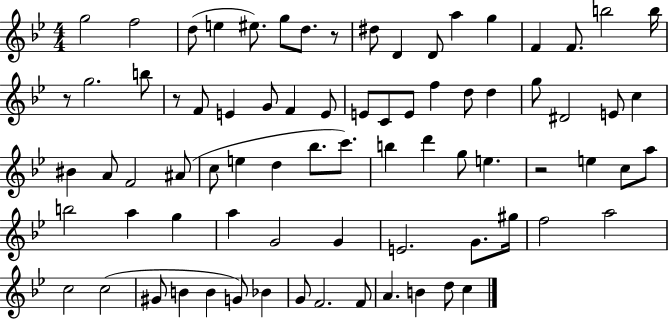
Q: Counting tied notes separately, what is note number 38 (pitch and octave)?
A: C5